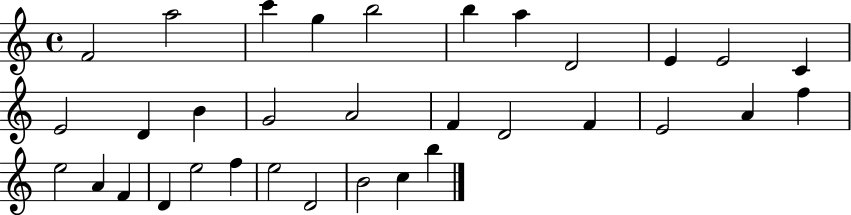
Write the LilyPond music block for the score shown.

{
  \clef treble
  \time 4/4
  \defaultTimeSignature
  \key c \major
  f'2 a''2 | c'''4 g''4 b''2 | b''4 a''4 d'2 | e'4 e'2 c'4 | \break e'2 d'4 b'4 | g'2 a'2 | f'4 d'2 f'4 | e'2 a'4 f''4 | \break e''2 a'4 f'4 | d'4 e''2 f''4 | e''2 d'2 | b'2 c''4 b''4 | \break \bar "|."
}